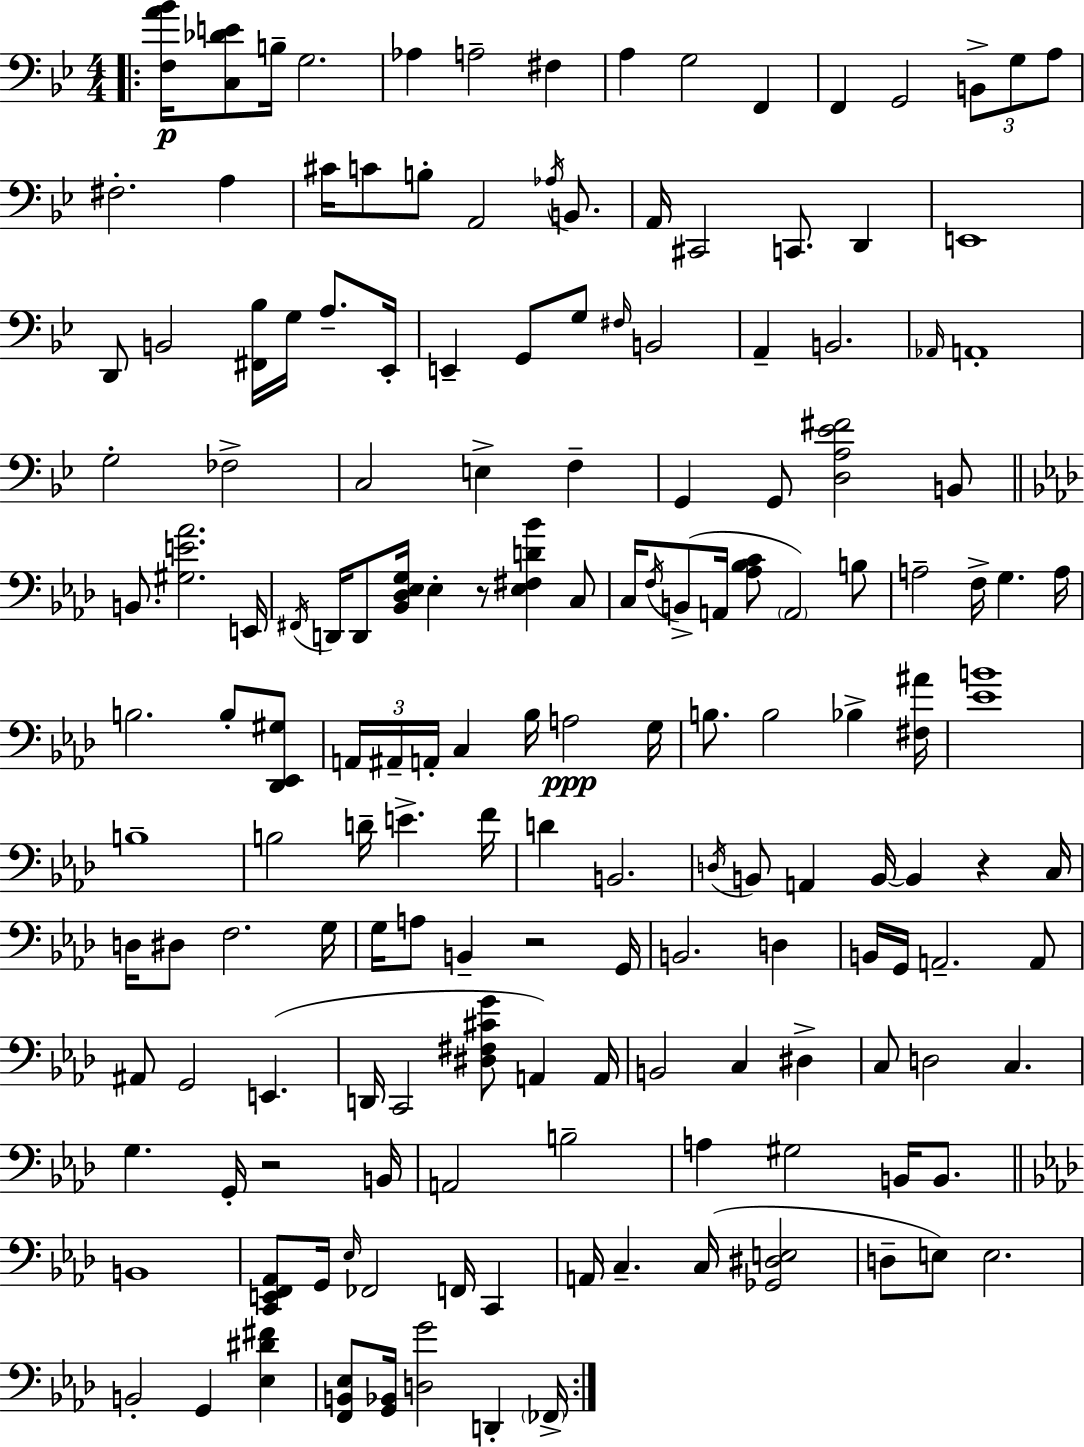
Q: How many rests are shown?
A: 4